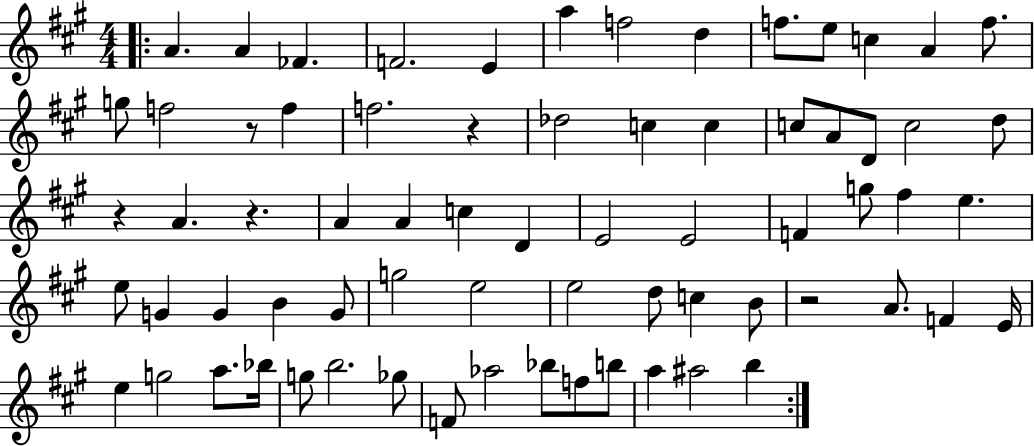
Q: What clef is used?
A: treble